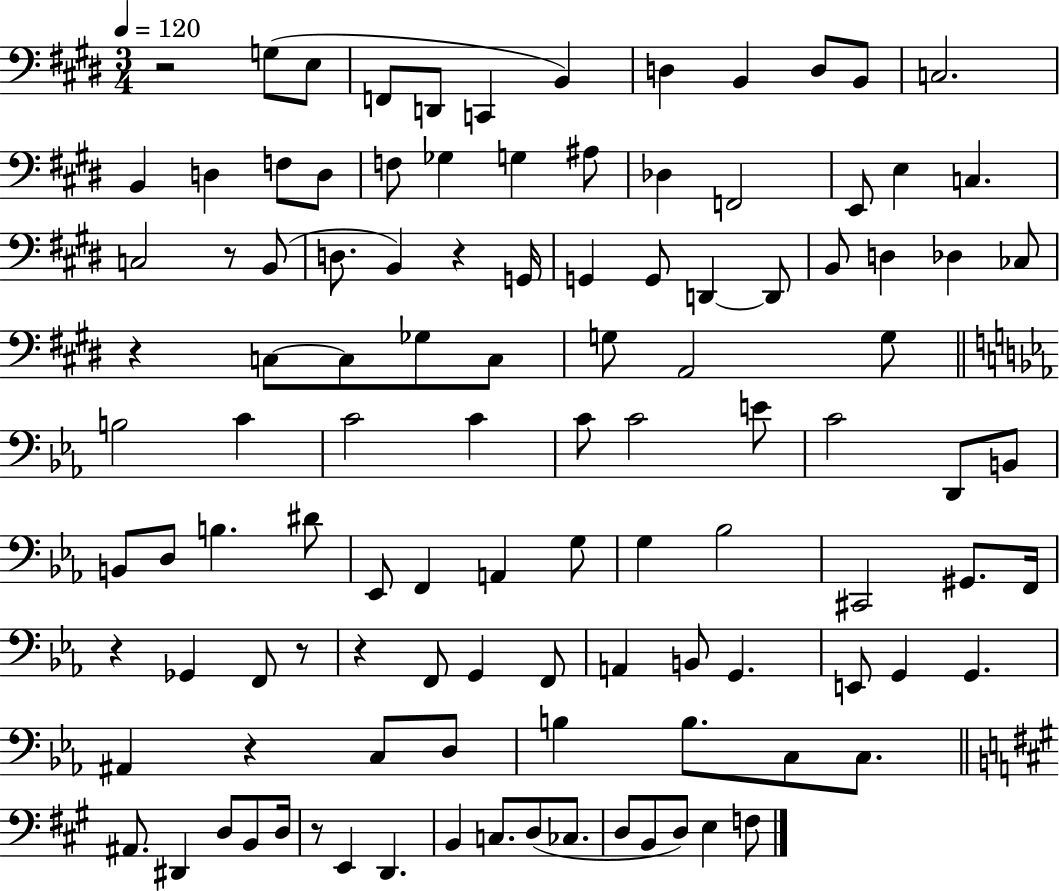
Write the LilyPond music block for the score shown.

{
  \clef bass
  \numericTimeSignature
  \time 3/4
  \key e \major
  \tempo 4 = 120
  r2 g8( e8 | f,8 d,8 c,4 b,4) | d4 b,4 d8 b,8 | c2. | \break b,4 d4 f8 d8 | f8 ges4 g4 ais8 | des4 f,2 | e,8 e4 c4. | \break c2 r8 b,8( | d8. b,4) r4 g,16 | g,4 g,8 d,4~ d,8 | b,8 d4 des4 ces8 | \break r4 c8~ c8 ges8 c8 | g8 a,2 g8 | \bar "||" \break \key c \minor b2 c'4 | c'2 c'4 | c'8 c'2 e'8 | c'2 d,8 b,8 | \break b,8 d8 b4. dis'8 | ees,8 f,4 a,4 g8 | g4 bes2 | cis,2 gis,8. f,16 | \break r4 ges,4 f,8 r8 | r4 f,8 g,4 f,8 | a,4 b,8 g,4. | e,8 g,4 g,4. | \break ais,4 r4 c8 d8 | b4 b8. c8 c8. | \bar "||" \break \key a \major ais,8. dis,4 d8 b,8 d16 | r8 e,4 d,4. | b,4 c8. d8( ces8. | d8 b,8 d8) e4 f8 | \break \bar "|."
}